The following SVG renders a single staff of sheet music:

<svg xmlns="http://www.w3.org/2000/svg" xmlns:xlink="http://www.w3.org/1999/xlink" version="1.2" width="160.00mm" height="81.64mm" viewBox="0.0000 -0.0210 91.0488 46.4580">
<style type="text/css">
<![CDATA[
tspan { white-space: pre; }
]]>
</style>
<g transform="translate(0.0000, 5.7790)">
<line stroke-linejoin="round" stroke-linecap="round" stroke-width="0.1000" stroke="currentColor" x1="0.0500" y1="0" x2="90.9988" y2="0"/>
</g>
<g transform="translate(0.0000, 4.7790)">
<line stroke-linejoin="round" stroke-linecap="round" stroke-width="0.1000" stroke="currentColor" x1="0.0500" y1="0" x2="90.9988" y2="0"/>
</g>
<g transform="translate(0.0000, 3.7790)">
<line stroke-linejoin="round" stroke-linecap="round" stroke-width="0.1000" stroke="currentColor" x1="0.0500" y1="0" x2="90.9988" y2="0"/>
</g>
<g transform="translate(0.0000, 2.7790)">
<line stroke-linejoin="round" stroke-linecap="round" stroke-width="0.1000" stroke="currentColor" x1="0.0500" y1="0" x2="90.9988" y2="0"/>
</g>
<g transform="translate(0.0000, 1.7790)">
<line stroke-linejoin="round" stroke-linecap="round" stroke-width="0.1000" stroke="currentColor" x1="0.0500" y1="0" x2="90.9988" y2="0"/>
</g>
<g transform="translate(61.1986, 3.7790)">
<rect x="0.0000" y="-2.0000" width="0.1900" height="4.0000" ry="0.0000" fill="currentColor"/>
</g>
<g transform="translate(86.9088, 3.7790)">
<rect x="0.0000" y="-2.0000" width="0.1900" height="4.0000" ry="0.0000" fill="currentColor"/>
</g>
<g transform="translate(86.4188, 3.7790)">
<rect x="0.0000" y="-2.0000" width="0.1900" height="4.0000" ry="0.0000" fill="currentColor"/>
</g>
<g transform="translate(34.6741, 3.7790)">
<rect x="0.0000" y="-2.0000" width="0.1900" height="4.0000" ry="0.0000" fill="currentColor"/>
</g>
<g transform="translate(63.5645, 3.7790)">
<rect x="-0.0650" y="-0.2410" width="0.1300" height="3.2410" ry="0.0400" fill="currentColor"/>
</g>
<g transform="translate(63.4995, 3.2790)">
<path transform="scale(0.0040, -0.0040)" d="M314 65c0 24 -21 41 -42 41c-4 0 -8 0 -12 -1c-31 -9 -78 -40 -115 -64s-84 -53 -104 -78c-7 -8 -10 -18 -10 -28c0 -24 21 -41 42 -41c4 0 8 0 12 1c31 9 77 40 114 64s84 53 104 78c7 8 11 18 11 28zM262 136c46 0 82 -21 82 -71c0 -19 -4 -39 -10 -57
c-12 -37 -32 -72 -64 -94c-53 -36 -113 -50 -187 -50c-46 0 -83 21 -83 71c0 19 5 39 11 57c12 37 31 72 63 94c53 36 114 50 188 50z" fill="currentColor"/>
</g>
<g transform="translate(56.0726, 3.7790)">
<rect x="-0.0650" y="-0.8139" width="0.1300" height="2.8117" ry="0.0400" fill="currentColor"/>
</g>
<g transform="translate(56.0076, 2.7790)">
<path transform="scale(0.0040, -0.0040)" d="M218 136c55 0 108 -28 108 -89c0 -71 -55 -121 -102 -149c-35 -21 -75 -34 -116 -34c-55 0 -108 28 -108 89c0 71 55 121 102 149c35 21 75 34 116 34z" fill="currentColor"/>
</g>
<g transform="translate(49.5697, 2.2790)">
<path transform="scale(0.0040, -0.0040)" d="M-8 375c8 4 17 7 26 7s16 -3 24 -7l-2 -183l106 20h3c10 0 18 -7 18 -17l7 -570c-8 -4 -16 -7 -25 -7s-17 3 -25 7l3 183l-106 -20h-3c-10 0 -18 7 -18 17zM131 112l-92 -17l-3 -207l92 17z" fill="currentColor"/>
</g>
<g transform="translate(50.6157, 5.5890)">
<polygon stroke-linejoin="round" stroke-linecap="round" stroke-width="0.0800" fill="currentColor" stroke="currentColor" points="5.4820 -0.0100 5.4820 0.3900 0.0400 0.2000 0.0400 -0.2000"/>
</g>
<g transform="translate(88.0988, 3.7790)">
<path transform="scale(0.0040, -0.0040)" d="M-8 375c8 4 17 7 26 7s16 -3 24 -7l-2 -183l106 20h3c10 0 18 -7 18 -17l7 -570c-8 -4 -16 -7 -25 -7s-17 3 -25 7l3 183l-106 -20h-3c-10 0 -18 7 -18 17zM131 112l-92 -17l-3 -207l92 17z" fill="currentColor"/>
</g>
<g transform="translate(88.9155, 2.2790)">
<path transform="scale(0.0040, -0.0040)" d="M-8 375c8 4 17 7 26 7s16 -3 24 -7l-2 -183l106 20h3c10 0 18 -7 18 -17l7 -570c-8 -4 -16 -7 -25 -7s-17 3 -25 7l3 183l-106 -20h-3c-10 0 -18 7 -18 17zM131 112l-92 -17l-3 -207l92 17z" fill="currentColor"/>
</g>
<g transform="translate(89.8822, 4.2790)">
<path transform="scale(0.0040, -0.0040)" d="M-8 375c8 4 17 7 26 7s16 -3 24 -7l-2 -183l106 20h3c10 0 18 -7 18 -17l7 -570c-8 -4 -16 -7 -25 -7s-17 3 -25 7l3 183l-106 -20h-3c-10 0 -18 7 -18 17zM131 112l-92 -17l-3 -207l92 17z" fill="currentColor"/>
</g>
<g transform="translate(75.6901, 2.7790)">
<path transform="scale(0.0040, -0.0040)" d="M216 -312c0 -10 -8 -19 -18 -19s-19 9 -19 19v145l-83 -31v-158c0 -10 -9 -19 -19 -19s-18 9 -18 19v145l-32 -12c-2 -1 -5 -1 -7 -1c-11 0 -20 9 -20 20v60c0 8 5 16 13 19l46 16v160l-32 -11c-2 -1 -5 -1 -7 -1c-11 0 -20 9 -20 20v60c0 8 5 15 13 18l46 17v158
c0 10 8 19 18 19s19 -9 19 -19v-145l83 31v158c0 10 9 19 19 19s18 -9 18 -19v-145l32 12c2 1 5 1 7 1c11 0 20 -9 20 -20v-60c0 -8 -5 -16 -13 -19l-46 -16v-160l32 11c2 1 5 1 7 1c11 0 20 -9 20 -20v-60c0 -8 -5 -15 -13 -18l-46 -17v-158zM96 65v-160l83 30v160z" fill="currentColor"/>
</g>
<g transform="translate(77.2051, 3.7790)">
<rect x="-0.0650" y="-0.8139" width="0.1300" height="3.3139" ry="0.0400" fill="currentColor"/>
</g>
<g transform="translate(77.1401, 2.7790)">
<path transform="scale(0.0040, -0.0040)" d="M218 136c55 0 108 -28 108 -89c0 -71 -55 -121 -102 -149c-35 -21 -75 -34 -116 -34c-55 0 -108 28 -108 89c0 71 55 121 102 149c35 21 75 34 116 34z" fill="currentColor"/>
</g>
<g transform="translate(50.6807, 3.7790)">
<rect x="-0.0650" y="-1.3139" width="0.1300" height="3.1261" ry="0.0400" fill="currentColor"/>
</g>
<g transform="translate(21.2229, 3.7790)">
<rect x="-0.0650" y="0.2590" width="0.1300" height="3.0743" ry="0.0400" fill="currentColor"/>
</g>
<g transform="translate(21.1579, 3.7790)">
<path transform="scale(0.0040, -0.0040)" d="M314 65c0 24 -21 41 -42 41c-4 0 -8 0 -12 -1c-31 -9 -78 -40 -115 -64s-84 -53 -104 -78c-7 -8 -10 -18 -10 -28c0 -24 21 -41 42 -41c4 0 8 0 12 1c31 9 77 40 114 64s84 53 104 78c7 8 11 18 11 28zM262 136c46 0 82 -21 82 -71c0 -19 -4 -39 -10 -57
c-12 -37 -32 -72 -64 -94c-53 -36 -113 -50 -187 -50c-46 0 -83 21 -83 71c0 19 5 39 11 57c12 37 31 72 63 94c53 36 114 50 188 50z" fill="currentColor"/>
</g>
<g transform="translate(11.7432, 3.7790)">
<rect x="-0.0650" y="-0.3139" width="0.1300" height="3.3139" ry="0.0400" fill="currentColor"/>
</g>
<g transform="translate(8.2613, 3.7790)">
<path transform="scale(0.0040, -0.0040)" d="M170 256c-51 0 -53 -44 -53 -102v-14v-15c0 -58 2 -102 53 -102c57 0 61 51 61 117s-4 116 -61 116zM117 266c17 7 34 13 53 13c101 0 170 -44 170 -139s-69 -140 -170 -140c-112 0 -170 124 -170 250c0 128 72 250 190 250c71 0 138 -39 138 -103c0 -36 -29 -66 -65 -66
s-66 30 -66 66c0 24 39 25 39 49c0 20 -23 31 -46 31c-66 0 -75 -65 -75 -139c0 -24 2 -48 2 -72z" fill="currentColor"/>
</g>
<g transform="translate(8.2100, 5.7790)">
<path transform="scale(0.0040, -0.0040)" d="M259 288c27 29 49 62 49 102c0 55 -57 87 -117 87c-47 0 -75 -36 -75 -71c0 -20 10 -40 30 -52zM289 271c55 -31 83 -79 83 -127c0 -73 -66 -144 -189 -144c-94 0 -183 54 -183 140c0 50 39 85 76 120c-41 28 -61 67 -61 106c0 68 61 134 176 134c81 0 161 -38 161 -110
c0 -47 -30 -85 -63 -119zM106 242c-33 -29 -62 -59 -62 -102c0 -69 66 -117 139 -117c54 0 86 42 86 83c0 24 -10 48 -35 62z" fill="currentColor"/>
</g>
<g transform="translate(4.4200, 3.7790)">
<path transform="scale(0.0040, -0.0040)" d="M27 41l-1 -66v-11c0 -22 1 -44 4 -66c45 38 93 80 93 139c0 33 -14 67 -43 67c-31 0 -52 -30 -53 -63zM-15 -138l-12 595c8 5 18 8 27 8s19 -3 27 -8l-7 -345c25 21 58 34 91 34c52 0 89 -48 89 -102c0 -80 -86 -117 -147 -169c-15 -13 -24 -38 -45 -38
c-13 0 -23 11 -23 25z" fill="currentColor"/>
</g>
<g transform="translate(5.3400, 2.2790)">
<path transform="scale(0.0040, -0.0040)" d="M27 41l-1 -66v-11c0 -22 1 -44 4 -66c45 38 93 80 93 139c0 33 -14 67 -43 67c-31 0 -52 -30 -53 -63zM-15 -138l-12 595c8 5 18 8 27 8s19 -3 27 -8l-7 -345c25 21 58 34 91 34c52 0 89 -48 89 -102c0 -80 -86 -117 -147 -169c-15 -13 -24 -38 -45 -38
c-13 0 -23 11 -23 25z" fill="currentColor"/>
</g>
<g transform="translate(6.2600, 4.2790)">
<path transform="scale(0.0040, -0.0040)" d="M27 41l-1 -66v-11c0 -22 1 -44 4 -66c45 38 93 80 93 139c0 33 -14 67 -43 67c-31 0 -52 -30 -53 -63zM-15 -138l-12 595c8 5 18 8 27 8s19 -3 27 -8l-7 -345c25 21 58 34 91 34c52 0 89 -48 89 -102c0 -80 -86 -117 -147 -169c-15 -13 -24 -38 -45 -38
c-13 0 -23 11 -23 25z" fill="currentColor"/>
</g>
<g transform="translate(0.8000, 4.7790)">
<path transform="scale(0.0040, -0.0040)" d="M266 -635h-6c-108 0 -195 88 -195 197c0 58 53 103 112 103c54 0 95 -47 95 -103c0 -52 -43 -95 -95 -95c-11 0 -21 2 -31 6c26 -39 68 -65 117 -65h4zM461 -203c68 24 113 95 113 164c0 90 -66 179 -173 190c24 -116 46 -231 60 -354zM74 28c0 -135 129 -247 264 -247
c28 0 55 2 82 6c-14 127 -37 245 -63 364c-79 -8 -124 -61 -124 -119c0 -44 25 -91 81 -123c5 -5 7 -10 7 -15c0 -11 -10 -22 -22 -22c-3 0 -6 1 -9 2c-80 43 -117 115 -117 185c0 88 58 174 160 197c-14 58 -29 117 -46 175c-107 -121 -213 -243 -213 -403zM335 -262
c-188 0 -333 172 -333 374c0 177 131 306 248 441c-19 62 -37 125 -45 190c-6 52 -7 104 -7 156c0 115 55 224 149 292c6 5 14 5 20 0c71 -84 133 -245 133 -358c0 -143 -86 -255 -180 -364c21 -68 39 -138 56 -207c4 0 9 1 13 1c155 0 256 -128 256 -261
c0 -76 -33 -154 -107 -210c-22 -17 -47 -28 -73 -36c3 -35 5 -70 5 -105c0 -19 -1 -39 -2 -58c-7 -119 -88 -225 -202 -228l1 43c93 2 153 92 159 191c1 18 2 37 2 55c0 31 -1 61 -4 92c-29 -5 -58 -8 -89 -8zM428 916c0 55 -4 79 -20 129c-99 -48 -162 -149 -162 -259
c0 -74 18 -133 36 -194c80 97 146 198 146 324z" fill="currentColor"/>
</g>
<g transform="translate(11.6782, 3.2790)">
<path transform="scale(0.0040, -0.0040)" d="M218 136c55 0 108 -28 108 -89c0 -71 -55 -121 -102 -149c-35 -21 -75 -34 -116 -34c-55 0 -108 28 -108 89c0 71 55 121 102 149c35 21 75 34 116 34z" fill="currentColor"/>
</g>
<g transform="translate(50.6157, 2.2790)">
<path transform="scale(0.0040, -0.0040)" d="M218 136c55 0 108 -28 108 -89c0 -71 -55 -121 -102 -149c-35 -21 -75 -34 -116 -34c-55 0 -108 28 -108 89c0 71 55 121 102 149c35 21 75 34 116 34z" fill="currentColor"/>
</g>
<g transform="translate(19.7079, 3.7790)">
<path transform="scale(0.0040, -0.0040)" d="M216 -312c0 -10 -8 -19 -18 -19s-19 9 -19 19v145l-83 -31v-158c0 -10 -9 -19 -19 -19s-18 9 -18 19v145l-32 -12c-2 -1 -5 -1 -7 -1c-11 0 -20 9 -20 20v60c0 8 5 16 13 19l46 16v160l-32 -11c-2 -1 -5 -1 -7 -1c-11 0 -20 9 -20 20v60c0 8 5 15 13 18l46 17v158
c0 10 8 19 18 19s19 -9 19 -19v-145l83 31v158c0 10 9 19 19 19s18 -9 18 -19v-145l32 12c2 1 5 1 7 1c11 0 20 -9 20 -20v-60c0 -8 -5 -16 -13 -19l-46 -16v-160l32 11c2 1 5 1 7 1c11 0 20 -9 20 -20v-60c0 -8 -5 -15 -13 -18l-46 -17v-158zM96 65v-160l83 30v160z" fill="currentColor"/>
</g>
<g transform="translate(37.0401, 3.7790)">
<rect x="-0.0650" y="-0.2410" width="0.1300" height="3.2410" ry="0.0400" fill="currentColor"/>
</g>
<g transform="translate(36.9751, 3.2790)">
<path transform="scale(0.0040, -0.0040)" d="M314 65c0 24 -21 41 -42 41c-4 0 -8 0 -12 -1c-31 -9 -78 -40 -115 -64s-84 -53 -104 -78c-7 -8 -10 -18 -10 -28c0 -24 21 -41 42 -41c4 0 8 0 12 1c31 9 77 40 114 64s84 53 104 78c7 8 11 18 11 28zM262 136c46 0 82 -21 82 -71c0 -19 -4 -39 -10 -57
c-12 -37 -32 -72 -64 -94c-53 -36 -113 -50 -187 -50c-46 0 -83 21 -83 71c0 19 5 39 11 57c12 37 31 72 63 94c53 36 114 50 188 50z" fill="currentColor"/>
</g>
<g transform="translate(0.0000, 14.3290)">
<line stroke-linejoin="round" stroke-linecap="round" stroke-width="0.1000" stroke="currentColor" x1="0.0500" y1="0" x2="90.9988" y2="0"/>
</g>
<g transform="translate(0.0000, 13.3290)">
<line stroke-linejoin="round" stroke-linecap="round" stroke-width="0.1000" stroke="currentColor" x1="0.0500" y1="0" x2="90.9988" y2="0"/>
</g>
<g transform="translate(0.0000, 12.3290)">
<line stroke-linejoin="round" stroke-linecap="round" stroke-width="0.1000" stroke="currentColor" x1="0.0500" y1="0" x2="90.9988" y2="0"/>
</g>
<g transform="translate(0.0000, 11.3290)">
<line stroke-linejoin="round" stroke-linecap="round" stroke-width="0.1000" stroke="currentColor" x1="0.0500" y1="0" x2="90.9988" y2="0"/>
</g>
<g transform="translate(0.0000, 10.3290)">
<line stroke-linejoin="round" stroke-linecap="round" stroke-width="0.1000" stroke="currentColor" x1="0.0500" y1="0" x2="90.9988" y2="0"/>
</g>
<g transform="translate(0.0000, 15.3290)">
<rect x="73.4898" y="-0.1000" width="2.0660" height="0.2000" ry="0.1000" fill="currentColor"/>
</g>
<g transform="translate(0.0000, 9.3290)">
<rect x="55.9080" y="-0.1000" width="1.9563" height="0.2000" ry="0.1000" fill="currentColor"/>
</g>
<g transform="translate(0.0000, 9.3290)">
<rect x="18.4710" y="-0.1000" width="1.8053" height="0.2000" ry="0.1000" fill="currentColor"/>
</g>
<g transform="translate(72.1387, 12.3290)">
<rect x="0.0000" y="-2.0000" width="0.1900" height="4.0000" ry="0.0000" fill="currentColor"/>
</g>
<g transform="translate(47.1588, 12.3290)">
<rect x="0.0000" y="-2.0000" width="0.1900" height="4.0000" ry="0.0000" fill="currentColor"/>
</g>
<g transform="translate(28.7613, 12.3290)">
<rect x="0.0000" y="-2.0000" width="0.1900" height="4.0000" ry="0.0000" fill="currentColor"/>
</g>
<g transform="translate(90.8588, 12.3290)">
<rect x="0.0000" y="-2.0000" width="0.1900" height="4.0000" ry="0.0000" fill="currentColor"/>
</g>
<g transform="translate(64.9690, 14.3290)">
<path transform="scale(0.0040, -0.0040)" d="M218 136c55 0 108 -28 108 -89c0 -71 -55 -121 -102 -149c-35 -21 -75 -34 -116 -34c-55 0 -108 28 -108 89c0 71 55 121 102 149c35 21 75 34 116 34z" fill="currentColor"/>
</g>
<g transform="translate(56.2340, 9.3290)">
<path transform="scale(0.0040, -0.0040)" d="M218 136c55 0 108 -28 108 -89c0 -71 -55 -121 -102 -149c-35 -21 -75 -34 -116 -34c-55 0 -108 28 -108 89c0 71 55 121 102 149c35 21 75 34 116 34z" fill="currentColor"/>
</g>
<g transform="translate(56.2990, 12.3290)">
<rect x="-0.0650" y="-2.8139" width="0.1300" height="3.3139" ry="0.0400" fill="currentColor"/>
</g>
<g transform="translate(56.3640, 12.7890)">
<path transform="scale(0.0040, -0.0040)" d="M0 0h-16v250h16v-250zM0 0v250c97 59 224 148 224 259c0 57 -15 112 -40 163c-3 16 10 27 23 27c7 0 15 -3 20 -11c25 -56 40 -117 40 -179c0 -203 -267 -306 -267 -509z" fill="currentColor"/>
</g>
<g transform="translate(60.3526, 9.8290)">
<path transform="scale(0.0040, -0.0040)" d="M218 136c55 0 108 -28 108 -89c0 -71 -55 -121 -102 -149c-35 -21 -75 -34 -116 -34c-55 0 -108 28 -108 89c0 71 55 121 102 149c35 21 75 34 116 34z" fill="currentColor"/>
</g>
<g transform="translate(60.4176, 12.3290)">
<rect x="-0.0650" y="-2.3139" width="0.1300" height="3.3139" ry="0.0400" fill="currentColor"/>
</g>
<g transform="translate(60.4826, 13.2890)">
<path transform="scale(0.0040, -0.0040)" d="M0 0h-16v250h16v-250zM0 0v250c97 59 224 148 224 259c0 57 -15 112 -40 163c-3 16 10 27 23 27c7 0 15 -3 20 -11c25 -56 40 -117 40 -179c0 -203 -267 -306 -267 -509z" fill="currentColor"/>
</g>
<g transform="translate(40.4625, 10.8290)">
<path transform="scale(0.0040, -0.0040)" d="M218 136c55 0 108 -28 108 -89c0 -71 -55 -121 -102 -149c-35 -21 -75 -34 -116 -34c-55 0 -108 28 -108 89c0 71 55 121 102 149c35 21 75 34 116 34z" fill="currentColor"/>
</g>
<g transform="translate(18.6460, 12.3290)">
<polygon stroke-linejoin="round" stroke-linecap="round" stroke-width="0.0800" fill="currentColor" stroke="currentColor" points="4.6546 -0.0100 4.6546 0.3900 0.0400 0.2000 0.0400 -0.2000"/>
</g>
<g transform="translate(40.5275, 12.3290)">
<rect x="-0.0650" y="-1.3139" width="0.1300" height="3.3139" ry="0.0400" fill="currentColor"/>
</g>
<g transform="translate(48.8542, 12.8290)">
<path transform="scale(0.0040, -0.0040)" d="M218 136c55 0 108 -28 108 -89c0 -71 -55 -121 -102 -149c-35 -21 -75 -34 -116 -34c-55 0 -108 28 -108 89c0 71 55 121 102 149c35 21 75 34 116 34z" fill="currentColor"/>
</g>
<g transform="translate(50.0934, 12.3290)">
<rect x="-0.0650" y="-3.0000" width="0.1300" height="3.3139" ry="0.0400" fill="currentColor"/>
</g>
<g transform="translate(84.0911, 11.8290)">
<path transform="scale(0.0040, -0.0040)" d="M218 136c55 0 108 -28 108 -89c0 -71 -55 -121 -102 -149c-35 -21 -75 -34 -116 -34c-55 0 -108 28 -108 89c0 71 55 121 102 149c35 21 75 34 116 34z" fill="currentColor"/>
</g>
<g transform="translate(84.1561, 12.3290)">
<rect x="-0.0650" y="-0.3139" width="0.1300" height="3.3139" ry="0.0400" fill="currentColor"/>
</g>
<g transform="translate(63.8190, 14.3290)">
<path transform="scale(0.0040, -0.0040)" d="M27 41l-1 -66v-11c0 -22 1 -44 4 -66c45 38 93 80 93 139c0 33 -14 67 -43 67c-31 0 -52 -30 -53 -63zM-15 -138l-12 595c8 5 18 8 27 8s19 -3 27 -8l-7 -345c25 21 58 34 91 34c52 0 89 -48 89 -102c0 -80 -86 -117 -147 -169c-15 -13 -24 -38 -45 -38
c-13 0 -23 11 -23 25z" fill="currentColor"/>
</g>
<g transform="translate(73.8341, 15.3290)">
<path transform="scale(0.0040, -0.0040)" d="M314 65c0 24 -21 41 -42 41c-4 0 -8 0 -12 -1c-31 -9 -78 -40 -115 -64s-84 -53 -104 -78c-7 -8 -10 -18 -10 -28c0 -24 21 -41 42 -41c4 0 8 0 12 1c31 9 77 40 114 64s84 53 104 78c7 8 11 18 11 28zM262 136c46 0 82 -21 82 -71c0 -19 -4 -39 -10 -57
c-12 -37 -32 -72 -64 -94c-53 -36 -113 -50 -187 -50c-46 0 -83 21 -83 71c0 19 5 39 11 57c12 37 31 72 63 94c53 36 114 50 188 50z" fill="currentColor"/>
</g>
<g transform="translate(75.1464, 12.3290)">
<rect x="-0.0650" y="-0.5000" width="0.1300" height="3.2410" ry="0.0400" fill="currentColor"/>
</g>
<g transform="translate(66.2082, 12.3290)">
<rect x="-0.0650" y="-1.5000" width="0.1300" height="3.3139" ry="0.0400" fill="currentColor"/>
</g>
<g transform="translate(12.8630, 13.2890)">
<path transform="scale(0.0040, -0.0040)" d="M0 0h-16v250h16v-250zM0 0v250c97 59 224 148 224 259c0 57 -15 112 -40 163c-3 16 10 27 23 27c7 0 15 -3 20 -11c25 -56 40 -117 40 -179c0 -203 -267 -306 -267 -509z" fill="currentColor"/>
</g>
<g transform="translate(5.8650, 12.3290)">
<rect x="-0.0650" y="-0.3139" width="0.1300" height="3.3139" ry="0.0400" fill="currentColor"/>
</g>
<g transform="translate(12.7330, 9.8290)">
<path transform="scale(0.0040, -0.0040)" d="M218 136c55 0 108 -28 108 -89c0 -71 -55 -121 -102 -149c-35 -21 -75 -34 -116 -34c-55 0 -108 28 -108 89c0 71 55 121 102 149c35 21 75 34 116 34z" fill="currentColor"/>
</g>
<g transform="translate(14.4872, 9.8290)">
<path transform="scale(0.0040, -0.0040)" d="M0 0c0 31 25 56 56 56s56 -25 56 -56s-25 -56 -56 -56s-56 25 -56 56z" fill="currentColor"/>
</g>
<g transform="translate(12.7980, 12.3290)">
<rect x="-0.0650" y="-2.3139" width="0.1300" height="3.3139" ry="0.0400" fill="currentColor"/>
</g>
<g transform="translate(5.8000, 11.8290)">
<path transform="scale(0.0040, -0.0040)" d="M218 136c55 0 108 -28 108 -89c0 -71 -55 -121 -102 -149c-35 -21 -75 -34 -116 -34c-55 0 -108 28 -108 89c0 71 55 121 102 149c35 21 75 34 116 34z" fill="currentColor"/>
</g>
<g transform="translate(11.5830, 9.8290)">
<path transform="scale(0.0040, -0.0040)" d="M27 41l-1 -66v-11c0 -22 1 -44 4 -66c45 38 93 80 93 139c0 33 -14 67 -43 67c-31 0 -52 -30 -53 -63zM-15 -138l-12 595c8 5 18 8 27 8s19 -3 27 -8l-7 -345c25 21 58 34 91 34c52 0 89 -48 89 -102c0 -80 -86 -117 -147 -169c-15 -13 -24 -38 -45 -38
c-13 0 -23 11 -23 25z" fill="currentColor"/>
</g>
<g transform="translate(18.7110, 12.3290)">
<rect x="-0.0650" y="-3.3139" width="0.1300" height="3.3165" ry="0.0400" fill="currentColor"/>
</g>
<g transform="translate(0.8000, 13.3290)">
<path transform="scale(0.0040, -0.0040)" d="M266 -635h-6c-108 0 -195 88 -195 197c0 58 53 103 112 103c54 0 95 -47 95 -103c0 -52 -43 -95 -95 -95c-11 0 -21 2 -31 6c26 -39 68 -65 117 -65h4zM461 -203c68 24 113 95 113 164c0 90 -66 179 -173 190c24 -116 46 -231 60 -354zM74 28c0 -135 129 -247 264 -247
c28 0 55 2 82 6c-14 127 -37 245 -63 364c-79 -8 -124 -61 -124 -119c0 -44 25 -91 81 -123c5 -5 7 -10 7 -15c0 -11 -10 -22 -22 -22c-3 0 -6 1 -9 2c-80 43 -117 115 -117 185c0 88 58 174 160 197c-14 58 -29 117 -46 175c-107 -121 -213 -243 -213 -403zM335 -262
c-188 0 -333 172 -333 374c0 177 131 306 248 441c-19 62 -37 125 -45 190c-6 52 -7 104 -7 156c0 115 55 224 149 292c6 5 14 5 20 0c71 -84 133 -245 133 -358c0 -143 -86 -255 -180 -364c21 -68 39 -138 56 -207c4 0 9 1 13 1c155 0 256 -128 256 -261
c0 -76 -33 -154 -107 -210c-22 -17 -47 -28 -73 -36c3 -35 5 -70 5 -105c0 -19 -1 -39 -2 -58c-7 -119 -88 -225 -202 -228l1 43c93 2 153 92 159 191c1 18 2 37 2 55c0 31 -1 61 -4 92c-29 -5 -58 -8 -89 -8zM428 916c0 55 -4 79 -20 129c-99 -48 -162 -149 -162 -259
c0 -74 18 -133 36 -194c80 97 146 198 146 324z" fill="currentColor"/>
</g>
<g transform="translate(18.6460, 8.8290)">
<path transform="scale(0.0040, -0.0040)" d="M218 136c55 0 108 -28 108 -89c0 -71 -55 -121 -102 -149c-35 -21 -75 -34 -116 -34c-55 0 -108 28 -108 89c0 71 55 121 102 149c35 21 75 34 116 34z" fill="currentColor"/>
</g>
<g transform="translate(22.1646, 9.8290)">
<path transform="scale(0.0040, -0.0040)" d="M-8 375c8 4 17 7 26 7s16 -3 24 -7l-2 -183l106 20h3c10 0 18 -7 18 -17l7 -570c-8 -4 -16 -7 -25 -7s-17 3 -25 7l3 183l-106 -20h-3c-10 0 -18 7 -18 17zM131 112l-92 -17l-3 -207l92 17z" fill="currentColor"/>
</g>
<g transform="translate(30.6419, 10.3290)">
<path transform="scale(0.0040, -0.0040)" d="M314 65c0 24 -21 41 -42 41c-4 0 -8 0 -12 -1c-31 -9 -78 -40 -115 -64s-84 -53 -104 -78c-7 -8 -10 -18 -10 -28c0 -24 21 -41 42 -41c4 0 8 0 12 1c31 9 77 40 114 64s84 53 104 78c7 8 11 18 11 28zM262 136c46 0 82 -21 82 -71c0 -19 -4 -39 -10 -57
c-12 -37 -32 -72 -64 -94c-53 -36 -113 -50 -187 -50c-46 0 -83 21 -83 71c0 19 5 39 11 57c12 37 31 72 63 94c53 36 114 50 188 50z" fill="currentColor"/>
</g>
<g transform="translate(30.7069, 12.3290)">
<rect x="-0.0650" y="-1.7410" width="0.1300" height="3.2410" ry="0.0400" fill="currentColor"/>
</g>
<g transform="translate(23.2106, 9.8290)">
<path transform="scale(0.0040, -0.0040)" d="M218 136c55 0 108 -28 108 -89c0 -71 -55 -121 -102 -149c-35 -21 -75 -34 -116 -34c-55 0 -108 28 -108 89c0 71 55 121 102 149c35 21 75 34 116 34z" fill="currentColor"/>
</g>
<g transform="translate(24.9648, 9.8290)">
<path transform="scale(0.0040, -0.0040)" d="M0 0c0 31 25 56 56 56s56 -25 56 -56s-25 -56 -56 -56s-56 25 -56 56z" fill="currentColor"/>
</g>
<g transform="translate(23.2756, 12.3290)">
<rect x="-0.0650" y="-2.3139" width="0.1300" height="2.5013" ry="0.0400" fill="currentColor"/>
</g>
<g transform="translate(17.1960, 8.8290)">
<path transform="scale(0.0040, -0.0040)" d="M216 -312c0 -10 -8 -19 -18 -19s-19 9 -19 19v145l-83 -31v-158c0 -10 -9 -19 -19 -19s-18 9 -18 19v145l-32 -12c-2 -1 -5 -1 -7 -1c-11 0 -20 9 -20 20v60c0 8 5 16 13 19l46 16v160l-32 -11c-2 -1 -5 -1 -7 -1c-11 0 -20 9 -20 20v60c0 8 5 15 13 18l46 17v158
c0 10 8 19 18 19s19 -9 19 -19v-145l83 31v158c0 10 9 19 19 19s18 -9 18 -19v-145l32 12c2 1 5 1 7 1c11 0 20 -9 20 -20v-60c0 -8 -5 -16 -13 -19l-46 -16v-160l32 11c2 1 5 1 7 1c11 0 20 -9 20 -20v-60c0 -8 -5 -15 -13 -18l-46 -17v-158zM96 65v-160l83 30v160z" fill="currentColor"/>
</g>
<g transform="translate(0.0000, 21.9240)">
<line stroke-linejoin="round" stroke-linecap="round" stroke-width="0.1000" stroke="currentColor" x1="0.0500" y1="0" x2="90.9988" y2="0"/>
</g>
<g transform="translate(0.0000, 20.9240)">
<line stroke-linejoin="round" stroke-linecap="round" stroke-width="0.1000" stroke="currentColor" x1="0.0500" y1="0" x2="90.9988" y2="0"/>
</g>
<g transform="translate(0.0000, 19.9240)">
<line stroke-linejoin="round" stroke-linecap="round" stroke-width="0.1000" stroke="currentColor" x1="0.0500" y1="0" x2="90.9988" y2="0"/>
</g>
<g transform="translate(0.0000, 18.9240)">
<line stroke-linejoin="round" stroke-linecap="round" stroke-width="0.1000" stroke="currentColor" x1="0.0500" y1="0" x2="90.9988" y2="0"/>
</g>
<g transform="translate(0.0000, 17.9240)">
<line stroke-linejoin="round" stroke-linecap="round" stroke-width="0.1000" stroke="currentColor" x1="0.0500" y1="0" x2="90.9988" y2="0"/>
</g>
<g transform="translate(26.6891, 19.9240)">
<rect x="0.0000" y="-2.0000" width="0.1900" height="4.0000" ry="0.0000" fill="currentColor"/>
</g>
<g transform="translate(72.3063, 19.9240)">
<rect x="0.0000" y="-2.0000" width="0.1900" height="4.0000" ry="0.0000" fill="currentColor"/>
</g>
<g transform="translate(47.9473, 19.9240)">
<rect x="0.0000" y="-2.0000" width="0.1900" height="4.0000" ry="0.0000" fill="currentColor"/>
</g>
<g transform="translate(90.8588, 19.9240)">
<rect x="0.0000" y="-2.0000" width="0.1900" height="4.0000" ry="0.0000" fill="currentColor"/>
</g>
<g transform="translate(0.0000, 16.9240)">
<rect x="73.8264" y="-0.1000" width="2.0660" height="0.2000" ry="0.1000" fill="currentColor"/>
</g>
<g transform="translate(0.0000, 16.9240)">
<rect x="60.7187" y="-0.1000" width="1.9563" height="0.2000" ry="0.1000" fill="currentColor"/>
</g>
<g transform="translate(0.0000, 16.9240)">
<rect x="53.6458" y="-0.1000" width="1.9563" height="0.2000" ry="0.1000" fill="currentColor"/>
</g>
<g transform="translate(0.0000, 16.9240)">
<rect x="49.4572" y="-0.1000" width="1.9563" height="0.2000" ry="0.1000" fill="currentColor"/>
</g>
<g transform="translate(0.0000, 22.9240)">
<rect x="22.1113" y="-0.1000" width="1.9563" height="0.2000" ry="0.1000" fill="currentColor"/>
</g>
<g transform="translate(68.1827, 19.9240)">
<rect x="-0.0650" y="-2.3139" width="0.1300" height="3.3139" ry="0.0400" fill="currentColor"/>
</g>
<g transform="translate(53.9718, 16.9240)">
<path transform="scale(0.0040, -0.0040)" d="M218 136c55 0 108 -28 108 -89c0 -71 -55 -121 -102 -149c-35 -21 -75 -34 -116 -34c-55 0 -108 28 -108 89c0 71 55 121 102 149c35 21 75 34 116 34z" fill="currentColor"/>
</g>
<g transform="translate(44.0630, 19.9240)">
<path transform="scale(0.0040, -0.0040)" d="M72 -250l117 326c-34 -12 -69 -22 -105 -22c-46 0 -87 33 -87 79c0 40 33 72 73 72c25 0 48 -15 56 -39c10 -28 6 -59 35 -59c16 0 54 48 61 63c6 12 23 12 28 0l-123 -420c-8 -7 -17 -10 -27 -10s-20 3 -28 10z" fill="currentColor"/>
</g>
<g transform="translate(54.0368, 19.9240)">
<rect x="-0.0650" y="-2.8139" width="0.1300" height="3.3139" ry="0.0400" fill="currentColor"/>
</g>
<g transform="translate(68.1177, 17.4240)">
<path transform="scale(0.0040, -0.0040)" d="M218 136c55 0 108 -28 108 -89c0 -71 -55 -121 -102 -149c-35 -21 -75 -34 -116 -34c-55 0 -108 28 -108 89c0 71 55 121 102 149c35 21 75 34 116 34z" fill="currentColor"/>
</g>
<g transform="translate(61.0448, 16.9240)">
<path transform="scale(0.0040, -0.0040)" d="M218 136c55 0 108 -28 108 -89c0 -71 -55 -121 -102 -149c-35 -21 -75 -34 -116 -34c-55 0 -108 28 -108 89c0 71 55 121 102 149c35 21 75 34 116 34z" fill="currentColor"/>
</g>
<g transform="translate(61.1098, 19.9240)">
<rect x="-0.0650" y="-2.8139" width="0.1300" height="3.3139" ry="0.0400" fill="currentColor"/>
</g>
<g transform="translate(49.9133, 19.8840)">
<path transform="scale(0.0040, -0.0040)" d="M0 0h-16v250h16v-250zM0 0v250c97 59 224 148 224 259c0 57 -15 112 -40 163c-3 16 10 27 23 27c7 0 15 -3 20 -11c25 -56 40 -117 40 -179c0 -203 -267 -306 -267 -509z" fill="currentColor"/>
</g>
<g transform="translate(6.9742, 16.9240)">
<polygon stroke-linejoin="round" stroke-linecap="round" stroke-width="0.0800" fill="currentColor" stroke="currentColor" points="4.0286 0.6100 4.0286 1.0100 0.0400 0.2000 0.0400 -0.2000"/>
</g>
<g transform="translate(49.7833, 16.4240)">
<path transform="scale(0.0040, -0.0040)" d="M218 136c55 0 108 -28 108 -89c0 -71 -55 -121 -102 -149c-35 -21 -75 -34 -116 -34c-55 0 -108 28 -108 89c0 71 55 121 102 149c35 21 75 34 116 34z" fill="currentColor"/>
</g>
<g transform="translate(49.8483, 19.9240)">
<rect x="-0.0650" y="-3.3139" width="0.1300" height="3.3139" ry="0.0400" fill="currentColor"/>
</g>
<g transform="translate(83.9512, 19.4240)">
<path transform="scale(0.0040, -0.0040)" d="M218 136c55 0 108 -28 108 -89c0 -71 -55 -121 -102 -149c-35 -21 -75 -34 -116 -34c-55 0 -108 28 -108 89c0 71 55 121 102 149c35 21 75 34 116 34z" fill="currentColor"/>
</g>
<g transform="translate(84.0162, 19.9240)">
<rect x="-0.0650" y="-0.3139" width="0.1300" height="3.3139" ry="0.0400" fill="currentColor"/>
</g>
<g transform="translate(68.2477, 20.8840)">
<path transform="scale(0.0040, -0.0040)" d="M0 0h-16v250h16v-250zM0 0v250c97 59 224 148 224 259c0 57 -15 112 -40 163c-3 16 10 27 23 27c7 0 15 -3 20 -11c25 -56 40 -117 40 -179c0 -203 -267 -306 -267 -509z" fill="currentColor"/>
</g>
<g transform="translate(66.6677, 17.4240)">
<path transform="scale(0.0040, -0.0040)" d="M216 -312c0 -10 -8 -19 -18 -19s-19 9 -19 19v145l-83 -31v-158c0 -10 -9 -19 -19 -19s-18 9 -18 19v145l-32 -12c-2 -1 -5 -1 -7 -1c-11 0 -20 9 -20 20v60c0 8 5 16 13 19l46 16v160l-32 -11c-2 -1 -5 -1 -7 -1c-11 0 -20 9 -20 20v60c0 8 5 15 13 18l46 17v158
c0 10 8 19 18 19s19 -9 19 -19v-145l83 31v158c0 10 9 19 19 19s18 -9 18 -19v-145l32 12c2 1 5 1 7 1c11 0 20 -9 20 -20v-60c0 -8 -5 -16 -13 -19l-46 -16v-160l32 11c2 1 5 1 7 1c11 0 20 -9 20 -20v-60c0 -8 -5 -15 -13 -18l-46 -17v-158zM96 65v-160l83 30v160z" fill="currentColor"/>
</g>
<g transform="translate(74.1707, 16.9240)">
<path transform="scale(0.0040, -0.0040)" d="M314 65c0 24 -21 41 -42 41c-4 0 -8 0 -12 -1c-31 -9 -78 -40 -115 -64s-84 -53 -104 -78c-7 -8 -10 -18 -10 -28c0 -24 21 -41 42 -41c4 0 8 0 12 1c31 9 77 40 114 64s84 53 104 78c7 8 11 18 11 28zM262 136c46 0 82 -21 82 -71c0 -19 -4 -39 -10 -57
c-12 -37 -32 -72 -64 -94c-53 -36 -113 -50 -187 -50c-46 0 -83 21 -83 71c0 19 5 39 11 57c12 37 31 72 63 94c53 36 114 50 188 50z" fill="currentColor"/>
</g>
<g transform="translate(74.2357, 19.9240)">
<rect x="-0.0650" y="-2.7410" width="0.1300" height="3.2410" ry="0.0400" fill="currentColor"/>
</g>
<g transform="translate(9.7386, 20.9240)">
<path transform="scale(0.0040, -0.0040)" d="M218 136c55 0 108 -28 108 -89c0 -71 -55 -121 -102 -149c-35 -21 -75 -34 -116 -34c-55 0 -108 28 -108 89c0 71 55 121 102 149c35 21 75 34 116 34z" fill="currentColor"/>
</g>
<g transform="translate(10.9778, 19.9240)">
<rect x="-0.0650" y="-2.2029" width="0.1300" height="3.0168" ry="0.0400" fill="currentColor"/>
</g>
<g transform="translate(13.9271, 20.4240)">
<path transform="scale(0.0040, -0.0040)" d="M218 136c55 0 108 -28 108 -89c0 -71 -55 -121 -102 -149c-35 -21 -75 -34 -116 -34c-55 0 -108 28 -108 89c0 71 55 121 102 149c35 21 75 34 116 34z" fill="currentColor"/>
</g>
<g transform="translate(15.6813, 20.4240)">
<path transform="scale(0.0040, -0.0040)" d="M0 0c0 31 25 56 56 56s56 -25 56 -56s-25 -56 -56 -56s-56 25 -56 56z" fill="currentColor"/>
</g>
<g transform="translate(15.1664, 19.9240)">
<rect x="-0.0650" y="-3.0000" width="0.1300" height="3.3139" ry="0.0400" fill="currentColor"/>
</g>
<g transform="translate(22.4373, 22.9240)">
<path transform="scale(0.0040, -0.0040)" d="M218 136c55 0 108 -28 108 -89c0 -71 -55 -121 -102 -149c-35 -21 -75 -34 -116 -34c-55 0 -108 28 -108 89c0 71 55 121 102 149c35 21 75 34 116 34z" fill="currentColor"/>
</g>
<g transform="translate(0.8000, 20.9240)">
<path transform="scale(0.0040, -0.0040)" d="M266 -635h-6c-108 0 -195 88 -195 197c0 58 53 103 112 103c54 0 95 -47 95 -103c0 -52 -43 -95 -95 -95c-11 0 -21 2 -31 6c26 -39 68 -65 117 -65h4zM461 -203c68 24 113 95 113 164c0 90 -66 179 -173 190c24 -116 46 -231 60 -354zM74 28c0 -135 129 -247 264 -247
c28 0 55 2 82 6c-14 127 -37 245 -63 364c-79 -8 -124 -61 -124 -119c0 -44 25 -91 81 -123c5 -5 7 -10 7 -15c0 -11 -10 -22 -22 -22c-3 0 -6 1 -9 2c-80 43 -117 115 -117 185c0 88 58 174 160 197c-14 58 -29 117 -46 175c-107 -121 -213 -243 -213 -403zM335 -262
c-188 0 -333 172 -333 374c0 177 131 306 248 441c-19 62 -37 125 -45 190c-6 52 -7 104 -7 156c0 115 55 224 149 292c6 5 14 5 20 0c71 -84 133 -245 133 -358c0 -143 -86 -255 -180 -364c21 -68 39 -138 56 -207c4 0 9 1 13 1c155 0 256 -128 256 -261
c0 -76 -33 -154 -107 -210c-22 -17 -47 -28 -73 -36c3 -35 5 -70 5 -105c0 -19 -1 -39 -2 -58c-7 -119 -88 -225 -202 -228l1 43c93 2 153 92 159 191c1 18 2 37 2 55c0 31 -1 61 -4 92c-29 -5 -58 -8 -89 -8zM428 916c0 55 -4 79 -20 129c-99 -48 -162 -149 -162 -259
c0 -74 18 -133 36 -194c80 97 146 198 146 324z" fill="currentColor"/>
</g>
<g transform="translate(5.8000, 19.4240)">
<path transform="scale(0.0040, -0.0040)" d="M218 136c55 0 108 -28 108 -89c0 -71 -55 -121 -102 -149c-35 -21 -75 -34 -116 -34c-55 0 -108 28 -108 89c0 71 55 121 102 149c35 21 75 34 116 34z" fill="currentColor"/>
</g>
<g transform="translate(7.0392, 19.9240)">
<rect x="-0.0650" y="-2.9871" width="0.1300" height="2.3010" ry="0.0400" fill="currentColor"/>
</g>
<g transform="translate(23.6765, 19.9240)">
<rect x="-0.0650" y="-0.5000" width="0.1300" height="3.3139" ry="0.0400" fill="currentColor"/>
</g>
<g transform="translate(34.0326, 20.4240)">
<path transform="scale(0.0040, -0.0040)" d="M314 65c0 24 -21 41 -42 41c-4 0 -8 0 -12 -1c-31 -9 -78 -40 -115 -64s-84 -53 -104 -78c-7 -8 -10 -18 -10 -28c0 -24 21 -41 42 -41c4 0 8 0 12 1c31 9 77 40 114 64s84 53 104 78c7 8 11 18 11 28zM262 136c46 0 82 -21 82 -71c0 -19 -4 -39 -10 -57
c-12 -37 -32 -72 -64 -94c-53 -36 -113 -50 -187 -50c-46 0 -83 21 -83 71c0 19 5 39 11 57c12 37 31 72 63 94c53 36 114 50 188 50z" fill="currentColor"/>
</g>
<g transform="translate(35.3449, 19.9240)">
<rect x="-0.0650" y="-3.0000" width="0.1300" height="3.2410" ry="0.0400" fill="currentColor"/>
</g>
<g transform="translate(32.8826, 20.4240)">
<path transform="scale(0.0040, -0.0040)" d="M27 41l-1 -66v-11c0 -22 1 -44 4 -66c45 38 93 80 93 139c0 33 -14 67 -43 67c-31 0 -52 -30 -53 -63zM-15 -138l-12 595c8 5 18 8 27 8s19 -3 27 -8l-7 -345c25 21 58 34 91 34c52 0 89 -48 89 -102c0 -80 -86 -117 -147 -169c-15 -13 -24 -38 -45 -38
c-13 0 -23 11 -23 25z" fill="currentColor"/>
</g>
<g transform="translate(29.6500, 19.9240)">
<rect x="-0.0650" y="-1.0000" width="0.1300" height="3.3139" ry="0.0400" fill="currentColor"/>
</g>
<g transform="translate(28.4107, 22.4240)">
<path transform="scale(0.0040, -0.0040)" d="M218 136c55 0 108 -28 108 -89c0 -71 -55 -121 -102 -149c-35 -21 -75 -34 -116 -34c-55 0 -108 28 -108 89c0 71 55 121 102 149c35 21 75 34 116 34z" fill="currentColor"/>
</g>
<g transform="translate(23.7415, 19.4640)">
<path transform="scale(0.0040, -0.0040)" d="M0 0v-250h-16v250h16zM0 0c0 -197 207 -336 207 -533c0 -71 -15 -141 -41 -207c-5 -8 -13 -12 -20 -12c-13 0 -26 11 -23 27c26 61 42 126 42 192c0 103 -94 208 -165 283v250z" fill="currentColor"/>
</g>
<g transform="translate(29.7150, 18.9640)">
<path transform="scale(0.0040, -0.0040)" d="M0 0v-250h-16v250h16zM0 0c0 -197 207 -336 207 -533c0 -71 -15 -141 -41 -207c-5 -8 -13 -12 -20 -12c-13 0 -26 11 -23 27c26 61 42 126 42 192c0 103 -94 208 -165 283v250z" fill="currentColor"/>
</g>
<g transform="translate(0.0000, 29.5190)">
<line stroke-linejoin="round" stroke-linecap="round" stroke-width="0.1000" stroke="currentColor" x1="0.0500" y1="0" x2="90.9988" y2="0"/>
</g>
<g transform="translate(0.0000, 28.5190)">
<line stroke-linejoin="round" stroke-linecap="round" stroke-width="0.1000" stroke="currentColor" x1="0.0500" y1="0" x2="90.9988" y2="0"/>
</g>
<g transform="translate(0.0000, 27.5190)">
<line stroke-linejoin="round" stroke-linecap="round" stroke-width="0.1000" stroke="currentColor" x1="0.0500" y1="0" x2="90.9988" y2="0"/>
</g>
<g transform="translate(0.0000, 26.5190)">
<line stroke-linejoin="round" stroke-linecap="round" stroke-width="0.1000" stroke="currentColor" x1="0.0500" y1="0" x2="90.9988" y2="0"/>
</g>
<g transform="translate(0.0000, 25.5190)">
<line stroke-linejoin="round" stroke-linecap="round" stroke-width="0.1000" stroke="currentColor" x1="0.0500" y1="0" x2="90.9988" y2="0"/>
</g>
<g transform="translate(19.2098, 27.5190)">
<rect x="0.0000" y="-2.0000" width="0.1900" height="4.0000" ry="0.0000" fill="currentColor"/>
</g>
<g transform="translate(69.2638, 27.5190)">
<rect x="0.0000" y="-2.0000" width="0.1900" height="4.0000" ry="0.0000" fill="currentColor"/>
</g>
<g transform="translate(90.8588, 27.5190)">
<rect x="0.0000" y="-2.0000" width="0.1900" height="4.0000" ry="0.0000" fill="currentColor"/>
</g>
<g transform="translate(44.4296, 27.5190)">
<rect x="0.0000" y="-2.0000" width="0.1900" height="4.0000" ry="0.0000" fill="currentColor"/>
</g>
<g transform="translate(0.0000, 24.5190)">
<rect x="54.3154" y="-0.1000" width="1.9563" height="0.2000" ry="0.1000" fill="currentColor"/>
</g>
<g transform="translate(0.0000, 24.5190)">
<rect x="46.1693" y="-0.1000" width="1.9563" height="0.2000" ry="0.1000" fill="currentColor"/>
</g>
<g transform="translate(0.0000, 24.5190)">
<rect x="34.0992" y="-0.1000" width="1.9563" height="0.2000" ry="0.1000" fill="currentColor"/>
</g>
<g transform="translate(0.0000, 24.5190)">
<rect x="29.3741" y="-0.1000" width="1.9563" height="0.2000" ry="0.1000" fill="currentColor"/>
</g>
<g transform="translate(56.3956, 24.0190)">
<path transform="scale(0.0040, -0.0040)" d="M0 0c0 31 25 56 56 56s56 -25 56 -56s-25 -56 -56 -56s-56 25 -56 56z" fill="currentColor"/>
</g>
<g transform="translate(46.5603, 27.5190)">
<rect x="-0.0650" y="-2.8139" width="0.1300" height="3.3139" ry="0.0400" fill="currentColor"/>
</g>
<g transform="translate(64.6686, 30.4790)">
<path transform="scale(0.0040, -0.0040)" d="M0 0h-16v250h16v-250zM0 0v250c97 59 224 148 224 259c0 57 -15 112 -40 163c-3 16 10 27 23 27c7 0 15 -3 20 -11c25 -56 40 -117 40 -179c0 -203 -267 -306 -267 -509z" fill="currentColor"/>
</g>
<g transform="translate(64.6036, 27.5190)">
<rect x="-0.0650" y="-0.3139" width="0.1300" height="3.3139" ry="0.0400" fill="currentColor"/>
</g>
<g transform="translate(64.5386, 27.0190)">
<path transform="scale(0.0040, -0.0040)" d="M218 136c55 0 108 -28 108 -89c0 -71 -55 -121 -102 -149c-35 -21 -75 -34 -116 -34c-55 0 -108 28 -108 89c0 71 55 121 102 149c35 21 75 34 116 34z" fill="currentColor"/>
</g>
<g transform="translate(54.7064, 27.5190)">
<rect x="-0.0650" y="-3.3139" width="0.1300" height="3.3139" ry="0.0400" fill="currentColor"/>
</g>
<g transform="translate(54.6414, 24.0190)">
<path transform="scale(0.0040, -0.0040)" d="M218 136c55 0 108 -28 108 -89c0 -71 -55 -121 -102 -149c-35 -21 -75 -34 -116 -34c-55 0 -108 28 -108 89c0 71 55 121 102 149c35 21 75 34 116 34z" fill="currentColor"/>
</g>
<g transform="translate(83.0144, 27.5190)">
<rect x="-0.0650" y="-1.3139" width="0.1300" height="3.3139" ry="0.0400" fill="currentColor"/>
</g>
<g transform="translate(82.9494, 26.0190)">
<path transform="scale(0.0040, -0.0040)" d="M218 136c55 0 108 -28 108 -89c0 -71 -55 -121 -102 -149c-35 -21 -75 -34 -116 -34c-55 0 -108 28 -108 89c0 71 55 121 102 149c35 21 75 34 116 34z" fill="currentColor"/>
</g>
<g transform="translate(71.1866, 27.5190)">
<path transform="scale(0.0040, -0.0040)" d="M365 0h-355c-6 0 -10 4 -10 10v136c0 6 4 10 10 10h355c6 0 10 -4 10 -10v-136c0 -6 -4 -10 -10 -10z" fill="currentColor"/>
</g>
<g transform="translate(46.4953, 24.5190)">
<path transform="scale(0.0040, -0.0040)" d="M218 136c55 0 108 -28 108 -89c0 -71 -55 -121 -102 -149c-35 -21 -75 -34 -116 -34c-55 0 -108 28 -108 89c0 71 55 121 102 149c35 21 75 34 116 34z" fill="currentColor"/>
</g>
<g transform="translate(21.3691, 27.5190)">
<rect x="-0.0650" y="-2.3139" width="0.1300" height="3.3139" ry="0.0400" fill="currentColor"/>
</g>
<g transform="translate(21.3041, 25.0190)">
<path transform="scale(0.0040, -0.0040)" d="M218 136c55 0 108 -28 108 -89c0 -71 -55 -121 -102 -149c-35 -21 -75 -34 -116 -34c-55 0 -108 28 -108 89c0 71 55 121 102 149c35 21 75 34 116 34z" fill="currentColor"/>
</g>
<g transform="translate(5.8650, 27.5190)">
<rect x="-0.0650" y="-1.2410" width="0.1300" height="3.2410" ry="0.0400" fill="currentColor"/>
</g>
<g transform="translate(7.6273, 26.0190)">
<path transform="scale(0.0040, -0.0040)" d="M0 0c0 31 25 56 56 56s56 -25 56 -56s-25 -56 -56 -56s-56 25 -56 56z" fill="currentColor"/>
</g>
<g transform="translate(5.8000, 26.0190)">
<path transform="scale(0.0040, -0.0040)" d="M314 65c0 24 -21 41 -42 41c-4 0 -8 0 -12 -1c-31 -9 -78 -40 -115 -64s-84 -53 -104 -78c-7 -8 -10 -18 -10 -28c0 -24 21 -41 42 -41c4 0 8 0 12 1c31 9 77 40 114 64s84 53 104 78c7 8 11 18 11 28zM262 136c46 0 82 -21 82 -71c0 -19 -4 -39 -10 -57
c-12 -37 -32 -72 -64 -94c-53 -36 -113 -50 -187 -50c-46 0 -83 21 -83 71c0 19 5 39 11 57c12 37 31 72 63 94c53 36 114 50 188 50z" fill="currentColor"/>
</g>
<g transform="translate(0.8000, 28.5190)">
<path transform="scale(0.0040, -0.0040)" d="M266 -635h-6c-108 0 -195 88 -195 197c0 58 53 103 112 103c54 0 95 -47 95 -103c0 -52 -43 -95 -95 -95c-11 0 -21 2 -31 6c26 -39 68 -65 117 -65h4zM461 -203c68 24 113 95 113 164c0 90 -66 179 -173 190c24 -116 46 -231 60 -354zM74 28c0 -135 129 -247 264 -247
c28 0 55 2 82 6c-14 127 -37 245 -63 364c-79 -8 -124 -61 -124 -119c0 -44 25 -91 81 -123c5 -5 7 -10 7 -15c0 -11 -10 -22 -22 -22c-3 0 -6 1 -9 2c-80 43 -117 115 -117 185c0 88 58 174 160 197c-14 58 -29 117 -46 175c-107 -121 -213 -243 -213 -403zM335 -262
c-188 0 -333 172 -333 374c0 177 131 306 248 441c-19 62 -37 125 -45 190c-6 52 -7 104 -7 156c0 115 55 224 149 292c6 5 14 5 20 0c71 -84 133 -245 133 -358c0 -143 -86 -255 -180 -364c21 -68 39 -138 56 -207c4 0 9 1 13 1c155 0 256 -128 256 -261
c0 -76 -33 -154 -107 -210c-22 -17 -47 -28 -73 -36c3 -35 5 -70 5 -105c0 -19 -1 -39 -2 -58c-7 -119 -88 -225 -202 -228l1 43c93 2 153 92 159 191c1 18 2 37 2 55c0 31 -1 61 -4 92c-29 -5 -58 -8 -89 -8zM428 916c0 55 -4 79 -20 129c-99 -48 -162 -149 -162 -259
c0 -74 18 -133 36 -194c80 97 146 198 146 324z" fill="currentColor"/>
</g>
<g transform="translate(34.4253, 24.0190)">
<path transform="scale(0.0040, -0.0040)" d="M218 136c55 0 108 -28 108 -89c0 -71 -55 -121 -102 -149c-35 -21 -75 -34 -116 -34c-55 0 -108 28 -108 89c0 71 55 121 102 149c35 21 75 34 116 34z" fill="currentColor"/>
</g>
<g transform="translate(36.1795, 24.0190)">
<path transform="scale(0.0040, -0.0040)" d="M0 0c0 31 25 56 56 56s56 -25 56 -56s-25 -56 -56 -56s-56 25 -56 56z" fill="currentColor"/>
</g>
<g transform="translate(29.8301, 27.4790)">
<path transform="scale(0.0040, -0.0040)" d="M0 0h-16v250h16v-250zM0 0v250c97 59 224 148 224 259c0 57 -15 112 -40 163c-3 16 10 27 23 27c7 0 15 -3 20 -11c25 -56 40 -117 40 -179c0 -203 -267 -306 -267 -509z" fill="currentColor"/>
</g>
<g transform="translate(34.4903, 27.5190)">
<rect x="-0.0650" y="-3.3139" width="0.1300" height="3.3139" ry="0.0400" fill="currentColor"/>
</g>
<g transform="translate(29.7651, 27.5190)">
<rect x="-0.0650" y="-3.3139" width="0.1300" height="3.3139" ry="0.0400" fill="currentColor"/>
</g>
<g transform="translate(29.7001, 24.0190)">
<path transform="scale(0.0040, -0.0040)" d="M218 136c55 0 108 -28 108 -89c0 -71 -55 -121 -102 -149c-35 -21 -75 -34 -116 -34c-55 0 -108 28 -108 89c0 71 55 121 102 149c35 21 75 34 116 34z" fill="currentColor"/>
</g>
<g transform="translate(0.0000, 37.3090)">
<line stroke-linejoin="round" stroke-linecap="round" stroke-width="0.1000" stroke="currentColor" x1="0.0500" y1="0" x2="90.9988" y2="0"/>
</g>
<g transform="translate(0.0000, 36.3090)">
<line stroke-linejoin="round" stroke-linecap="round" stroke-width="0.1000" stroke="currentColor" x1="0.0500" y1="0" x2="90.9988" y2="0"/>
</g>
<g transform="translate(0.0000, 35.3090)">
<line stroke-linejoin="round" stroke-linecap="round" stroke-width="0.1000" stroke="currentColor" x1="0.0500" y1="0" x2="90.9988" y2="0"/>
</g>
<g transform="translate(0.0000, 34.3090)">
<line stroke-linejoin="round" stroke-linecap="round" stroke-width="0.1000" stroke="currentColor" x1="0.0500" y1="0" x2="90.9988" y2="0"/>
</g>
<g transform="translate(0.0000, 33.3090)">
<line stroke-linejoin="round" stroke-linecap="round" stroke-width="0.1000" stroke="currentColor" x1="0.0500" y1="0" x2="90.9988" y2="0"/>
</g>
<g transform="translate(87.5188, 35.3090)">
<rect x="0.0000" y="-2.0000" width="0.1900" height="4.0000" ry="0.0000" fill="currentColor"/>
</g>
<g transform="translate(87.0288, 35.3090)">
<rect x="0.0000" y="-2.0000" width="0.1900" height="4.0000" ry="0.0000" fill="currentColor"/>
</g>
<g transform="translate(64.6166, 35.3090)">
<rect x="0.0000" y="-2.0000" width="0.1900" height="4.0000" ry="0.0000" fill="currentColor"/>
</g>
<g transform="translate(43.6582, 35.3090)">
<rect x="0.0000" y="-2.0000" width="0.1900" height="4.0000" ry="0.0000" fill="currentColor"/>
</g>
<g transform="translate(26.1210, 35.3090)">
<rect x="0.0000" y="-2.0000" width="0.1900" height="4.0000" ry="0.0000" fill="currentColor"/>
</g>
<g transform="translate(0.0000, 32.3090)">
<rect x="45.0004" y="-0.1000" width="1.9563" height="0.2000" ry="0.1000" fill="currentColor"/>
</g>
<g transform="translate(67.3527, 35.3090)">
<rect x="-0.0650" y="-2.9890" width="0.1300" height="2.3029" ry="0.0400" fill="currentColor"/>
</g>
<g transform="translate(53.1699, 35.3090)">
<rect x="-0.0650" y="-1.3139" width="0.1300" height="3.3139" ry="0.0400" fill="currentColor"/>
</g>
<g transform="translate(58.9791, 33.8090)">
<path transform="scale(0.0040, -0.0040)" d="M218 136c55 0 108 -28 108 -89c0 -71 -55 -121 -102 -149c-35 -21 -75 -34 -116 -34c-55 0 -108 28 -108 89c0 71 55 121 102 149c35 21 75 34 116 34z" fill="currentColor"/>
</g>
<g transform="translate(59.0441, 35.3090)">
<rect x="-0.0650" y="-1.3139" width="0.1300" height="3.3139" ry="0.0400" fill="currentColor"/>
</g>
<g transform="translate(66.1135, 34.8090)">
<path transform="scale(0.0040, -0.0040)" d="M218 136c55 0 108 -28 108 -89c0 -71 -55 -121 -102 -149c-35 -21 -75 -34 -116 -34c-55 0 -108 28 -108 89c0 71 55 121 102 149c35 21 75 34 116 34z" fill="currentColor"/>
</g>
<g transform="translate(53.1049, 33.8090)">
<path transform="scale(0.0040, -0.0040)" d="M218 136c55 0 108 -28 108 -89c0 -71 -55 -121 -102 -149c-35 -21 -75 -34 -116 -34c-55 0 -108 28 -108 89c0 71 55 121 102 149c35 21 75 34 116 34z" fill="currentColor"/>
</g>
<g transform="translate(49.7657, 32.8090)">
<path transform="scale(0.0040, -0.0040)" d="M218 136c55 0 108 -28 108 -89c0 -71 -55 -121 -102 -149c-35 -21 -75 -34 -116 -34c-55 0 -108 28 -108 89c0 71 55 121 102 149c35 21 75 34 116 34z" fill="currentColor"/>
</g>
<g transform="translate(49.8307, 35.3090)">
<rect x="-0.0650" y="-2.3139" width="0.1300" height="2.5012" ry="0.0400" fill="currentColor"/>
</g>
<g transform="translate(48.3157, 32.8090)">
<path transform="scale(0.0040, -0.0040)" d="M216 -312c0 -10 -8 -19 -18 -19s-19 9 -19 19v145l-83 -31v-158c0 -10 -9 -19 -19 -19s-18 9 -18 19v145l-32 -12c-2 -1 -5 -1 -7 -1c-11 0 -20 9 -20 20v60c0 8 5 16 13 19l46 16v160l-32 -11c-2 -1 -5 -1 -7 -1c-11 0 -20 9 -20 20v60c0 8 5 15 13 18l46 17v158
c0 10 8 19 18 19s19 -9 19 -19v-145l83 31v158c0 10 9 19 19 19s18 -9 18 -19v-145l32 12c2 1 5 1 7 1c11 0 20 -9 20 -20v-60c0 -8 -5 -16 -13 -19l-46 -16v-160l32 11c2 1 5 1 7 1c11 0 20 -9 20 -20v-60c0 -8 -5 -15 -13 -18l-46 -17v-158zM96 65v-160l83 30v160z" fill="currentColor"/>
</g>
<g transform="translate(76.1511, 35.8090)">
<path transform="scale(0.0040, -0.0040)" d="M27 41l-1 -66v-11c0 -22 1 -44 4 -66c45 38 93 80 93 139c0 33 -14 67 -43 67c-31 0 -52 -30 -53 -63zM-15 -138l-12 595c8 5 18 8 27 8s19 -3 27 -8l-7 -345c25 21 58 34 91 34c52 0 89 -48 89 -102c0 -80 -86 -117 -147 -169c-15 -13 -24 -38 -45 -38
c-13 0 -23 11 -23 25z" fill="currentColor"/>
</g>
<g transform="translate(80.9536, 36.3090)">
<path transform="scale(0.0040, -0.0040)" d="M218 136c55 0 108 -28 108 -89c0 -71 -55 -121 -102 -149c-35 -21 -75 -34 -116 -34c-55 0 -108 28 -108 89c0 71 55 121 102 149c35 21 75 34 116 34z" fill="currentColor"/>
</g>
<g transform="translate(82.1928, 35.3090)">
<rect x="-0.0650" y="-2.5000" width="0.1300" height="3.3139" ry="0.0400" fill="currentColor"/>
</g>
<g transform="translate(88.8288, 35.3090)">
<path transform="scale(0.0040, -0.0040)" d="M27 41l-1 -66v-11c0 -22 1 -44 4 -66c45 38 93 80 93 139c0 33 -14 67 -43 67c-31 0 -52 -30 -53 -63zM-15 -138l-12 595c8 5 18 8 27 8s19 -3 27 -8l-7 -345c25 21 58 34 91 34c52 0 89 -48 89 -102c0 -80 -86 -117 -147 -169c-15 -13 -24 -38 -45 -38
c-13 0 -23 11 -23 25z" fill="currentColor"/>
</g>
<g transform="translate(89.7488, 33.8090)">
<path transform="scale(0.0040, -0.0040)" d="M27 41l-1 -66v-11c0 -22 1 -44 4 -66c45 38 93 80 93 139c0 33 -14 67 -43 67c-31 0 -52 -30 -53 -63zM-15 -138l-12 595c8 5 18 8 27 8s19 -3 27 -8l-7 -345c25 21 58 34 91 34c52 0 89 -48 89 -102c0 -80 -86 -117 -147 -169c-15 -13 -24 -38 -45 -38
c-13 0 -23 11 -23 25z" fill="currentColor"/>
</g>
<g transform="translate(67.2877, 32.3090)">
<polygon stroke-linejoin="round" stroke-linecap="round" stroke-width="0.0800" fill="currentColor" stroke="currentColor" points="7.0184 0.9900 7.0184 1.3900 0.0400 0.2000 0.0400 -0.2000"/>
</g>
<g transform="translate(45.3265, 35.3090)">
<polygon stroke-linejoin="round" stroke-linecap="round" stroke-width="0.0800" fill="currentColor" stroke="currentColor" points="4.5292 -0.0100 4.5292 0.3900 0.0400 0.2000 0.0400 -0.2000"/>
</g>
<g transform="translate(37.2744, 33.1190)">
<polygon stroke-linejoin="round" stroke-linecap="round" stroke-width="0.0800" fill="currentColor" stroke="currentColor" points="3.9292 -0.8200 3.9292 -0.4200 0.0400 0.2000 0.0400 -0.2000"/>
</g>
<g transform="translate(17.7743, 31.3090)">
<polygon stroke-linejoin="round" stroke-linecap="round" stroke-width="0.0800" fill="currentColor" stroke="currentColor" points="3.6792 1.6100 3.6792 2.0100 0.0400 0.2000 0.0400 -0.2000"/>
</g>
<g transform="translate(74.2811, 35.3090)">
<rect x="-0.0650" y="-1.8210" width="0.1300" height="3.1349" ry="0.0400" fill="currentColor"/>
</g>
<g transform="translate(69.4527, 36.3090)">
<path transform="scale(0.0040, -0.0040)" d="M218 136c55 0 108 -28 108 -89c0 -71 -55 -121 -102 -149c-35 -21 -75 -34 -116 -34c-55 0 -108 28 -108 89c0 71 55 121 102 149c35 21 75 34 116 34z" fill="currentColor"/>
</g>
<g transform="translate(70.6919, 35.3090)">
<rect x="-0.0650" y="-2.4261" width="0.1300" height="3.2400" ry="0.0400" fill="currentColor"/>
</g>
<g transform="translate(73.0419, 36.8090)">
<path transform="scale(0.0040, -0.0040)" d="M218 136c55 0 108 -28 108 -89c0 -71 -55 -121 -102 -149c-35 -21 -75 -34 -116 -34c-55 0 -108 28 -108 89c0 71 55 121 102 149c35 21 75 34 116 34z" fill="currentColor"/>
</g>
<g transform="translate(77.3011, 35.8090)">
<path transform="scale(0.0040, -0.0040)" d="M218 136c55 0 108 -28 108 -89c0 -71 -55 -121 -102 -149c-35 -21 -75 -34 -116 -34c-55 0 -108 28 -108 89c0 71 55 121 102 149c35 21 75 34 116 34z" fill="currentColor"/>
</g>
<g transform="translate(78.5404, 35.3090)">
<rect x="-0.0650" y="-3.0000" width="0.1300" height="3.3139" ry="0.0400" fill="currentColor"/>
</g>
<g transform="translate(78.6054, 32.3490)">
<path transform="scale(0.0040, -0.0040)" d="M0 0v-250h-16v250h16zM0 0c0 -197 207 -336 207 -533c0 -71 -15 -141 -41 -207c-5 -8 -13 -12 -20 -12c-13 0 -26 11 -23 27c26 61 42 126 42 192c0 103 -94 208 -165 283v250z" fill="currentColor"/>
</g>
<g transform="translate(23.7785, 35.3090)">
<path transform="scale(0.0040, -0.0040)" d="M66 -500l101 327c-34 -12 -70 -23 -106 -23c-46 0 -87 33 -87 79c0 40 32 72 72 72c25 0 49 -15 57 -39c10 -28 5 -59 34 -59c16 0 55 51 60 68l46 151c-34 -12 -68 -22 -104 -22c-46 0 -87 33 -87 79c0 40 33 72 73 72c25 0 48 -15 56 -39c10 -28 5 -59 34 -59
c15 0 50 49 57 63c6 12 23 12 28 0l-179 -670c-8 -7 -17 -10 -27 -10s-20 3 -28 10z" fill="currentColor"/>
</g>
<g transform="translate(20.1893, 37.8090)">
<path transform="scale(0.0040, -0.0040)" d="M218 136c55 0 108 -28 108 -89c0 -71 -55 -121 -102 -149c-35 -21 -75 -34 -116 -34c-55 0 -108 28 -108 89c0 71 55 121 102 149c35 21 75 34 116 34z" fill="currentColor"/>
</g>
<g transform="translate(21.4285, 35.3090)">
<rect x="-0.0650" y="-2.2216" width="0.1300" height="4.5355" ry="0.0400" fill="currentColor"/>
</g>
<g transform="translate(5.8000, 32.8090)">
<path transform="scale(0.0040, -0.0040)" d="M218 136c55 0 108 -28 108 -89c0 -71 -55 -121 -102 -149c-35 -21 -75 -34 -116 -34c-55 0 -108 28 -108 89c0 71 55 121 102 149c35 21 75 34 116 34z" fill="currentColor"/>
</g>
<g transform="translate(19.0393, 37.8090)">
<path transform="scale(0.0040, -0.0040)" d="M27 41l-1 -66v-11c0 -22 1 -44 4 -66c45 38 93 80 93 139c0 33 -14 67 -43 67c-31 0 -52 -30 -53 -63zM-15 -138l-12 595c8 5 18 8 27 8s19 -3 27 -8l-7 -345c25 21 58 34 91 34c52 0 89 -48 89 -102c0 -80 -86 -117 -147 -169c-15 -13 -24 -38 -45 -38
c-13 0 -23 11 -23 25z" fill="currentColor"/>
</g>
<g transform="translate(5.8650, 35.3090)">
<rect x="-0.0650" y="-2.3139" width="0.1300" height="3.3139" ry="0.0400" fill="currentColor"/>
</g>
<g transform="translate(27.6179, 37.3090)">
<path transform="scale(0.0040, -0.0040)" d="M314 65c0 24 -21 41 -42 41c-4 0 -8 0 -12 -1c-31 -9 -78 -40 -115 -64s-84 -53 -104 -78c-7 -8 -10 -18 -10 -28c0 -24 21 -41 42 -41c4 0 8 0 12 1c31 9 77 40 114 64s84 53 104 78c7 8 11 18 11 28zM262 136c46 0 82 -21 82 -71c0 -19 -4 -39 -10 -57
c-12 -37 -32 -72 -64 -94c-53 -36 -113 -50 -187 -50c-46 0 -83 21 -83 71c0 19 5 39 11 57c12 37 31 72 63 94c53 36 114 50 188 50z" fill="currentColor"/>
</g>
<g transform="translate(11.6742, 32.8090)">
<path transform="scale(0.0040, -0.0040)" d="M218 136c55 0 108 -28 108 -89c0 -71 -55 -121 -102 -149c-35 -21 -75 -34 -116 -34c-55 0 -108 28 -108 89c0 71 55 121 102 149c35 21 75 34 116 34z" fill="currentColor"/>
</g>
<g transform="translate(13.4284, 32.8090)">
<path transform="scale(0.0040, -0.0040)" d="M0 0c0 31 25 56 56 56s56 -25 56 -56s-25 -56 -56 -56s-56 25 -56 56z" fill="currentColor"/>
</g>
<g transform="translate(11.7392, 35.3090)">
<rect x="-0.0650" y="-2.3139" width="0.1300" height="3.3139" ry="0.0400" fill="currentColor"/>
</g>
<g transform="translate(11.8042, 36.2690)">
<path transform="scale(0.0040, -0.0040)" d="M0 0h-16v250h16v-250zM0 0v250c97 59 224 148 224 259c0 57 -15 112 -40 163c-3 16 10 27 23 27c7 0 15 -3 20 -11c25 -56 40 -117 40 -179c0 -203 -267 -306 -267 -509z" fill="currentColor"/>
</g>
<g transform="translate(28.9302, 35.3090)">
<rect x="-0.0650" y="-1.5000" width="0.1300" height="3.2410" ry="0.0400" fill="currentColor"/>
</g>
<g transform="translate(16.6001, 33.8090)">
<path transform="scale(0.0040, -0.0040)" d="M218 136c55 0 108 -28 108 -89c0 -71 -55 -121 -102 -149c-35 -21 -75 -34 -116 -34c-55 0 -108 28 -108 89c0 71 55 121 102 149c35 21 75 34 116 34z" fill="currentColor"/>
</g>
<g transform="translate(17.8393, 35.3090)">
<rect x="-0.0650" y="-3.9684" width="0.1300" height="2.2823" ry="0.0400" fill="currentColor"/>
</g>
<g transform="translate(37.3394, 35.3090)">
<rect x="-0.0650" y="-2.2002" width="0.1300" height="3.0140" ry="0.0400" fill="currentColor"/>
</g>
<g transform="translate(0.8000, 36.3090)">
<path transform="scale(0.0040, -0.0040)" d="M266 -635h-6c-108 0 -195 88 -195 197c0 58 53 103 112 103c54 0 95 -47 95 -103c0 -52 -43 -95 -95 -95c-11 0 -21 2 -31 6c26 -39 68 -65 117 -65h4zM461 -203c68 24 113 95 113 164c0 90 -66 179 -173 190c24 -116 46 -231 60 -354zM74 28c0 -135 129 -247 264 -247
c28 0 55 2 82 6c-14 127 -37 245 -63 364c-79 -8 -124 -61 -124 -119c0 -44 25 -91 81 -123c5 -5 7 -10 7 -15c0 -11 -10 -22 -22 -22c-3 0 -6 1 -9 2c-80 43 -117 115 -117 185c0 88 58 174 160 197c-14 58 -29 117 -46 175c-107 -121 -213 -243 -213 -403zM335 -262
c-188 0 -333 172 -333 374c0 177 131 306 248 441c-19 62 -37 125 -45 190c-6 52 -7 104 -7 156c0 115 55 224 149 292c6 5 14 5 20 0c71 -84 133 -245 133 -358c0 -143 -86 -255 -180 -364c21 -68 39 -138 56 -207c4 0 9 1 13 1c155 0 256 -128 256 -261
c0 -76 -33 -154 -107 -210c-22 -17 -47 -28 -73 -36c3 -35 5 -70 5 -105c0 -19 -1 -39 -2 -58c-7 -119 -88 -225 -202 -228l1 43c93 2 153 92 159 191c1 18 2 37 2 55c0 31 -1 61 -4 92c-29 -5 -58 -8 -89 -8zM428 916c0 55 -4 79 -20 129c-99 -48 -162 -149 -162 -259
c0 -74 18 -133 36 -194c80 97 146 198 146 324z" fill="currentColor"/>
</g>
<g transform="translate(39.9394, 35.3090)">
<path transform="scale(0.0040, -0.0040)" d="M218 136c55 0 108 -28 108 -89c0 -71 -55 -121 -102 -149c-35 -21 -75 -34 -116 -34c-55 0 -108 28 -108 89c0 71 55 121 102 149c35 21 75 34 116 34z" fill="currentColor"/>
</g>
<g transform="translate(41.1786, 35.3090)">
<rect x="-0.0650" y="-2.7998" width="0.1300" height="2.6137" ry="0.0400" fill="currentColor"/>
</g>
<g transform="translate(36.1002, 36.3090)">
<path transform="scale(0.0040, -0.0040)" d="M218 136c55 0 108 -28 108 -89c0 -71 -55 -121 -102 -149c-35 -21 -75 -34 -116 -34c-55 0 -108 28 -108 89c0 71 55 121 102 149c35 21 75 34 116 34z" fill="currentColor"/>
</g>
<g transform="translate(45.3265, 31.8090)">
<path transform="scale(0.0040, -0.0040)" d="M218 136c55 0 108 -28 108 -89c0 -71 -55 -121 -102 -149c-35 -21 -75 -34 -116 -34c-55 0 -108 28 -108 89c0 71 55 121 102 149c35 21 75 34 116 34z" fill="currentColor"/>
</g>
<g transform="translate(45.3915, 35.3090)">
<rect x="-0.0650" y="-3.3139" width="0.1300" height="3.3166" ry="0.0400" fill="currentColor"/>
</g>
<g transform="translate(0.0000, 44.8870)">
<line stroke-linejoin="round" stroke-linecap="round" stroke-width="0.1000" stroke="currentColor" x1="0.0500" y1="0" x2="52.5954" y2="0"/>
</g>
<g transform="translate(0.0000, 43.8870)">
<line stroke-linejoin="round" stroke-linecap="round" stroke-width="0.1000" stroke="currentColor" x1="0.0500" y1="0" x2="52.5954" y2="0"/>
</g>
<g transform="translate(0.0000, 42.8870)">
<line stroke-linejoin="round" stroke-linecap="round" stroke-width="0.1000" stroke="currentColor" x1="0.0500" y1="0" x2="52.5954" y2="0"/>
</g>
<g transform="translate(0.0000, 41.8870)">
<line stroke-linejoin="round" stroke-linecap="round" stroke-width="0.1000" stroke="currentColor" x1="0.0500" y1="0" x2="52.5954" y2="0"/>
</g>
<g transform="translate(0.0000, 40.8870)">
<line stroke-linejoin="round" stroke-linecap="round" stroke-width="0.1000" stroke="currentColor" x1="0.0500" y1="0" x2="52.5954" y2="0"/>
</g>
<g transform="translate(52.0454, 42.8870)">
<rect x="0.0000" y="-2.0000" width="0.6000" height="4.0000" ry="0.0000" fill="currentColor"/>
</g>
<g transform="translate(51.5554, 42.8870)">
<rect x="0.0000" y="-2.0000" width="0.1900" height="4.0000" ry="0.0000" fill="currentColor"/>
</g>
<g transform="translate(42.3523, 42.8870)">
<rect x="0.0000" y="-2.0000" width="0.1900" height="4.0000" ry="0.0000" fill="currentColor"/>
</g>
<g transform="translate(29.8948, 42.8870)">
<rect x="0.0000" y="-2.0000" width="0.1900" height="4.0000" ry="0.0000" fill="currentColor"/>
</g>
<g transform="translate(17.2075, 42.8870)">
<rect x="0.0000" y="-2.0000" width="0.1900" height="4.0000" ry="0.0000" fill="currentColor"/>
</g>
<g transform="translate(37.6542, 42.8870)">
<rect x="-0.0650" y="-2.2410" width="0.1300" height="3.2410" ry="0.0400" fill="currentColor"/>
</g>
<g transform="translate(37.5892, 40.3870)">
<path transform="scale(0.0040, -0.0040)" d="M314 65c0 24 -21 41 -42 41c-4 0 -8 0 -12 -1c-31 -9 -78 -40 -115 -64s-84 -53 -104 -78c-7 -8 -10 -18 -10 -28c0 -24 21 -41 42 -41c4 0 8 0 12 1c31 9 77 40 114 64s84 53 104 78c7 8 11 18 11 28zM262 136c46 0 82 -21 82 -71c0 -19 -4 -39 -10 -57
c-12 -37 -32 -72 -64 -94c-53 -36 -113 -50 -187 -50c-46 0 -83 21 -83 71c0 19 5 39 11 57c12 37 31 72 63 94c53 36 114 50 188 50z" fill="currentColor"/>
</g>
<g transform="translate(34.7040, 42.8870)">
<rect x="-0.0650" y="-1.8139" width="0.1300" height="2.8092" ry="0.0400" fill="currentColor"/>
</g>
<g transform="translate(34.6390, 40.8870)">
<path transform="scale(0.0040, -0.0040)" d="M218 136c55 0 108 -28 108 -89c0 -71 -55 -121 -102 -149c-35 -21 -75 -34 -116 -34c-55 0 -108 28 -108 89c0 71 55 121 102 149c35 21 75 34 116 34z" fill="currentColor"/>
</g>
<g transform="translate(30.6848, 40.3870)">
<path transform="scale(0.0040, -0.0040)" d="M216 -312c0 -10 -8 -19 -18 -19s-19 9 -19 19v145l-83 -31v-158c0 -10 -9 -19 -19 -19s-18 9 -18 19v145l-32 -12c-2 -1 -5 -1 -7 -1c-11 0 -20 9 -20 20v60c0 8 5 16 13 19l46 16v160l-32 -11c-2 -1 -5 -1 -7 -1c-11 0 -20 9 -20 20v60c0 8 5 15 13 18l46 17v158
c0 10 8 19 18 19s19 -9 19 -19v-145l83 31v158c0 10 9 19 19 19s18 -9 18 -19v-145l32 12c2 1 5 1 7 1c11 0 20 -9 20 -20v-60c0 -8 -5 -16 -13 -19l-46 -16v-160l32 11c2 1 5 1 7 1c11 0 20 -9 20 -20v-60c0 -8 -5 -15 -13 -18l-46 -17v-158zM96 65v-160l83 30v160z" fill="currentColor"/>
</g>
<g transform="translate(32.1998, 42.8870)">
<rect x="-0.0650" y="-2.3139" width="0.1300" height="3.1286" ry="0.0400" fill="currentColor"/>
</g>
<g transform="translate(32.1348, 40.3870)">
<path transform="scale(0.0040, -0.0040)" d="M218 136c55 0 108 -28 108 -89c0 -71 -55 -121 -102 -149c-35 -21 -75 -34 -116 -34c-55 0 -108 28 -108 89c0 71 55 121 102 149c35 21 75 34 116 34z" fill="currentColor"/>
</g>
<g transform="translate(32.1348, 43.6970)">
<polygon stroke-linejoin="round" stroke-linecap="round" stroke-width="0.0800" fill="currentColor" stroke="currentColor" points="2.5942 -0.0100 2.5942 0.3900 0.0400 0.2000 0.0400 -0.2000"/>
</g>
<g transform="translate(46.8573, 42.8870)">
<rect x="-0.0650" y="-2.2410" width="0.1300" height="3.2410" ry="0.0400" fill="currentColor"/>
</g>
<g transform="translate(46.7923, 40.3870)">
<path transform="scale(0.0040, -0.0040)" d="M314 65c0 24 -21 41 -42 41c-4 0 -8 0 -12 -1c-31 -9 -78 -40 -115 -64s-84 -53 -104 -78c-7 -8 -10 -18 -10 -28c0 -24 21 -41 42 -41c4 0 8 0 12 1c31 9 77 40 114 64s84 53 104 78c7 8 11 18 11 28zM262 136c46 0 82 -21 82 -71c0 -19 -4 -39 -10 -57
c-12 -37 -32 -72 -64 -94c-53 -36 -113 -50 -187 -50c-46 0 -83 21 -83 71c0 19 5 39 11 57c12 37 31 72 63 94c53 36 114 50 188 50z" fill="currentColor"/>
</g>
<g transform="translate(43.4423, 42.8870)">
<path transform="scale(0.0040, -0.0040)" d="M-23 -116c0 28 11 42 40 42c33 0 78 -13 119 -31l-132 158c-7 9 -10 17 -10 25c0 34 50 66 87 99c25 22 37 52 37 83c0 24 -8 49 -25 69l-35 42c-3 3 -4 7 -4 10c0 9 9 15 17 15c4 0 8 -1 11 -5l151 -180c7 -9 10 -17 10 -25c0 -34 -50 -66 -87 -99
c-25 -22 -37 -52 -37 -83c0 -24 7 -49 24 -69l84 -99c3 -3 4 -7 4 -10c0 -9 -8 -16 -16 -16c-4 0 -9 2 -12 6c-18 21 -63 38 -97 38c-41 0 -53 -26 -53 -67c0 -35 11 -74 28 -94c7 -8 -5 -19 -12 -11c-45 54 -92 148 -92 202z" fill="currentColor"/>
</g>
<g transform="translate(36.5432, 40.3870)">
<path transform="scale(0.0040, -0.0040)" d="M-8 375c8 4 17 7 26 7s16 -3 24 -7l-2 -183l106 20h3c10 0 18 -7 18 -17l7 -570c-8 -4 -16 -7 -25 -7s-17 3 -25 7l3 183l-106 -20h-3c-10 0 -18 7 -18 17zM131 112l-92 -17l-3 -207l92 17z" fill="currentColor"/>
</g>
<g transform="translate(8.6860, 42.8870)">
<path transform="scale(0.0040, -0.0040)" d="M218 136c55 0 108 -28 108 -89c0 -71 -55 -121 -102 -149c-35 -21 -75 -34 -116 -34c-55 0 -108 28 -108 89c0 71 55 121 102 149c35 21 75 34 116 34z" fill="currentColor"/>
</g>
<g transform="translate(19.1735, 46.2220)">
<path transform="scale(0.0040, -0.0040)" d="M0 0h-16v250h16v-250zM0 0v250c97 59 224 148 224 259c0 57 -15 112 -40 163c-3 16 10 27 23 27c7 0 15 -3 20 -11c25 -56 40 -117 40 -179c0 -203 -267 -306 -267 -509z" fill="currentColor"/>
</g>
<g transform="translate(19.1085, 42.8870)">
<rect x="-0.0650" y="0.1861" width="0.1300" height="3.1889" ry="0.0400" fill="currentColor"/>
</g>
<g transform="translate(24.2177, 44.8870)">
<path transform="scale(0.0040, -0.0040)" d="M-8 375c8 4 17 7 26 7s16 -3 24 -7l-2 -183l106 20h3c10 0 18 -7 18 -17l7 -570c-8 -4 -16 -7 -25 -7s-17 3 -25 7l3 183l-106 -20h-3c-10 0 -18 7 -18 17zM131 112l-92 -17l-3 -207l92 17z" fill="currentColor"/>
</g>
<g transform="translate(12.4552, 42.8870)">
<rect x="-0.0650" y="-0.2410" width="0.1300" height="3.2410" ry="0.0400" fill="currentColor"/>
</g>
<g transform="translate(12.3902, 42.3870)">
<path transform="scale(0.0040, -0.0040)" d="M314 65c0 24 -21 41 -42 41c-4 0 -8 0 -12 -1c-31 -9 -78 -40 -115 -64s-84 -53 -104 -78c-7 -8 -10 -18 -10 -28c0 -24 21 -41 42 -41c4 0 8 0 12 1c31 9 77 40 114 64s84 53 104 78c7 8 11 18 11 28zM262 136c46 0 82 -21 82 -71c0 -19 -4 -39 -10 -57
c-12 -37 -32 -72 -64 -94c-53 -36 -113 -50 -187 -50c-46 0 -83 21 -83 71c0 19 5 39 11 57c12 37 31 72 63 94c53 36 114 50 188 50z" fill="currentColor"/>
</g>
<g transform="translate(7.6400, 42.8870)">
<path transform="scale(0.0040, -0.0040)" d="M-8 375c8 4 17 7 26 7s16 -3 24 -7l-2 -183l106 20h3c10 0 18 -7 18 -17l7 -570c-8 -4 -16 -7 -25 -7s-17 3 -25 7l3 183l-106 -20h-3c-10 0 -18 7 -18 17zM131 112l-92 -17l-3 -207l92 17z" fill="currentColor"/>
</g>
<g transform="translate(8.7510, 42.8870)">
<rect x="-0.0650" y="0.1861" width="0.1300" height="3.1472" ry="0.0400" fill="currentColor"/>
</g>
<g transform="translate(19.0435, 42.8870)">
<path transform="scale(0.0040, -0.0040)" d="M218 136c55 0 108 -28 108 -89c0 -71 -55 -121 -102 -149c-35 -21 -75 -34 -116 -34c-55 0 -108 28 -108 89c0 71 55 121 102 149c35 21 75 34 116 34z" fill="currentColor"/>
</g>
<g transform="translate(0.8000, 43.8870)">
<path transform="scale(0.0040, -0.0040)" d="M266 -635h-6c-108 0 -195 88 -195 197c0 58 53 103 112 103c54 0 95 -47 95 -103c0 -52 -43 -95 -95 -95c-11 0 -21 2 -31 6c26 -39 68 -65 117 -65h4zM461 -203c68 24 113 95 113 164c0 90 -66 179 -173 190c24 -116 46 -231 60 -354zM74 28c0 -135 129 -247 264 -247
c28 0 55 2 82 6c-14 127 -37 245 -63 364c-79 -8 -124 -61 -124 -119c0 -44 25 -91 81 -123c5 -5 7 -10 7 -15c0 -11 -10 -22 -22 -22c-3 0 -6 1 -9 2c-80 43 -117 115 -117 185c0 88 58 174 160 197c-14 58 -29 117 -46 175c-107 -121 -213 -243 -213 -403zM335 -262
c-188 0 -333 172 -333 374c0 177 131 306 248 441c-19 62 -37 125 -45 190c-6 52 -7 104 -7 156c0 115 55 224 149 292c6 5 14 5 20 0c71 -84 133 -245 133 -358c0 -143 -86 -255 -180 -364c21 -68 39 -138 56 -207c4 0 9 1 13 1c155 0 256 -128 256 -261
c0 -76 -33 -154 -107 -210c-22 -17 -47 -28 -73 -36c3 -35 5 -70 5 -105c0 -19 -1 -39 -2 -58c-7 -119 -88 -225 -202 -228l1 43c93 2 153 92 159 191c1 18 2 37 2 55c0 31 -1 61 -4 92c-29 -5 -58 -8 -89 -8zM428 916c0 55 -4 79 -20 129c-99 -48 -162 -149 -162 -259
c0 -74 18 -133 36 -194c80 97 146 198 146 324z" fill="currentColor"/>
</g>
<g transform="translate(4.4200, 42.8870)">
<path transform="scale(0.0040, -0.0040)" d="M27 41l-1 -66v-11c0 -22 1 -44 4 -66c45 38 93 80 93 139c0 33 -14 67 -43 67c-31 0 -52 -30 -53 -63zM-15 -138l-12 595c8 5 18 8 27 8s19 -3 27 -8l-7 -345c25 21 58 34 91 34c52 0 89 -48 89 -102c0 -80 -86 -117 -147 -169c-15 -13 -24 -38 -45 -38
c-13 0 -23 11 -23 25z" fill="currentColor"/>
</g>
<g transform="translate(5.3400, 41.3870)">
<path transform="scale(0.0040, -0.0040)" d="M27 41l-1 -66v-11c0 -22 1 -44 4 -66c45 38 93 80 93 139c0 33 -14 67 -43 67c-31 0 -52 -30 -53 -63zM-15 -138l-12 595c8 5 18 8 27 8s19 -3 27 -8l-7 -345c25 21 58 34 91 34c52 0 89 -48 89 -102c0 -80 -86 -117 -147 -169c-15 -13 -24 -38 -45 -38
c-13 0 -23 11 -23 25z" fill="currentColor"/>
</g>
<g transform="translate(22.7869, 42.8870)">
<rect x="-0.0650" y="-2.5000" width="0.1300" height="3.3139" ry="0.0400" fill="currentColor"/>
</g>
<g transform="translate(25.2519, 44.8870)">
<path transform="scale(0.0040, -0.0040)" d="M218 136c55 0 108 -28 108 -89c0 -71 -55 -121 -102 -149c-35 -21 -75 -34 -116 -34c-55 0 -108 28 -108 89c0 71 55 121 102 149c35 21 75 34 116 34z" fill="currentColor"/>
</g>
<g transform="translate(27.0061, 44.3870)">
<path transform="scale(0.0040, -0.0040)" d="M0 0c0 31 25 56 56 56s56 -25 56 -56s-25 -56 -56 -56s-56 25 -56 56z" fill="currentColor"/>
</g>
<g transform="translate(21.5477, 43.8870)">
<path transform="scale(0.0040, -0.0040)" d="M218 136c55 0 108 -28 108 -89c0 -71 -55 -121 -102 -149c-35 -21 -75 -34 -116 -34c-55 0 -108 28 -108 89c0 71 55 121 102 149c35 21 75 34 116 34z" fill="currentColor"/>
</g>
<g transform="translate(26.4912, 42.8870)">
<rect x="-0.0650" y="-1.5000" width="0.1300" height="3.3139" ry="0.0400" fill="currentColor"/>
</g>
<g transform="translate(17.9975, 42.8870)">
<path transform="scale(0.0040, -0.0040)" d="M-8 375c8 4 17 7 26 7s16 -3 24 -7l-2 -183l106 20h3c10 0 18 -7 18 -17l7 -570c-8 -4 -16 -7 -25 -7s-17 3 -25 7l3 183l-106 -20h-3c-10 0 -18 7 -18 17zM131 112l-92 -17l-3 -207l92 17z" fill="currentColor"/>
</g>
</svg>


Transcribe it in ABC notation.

X:1
T:
M:6/8
L:1/8
K:Eb
c2 ^B4 | c4 =e d | c4 ^d2 ||
K:C
c2 _g3/2 ^b =g3/2 | f4 e2 | A2 a g _E2 | C4 c2 |
c G A3 C | D _A4 z | b a2 a2 ^g | a4 c2 |
e6 | g2 b b3 | a2 b3 c | z4 e2 |
g2 g3/2 e _D z/2 | E4 G B | b ^g e2 e2 | c G F _A G2 ||
K:Bb
=B2 c4 | =B G2 =E3 | ^g f =g4 | z2 g4 |]